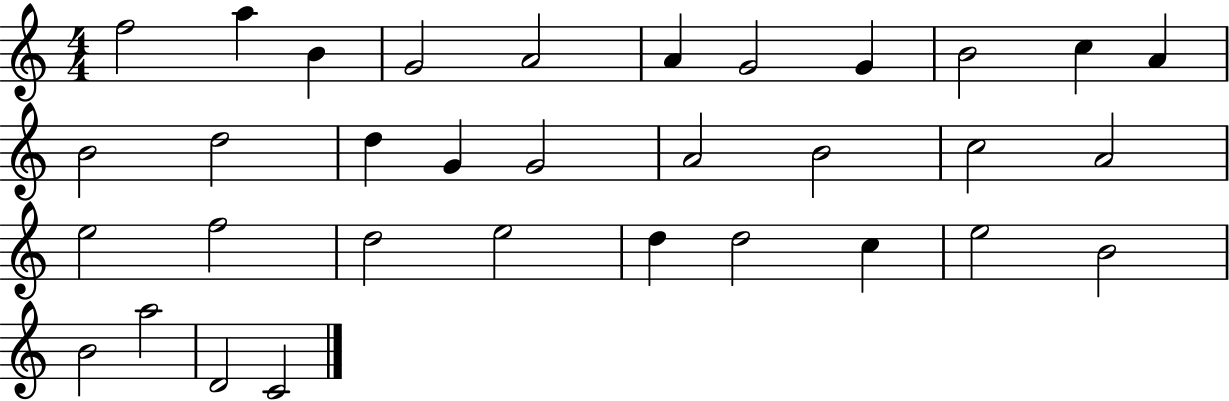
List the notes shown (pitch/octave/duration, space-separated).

F5/h A5/q B4/q G4/h A4/h A4/q G4/h G4/q B4/h C5/q A4/q B4/h D5/h D5/q G4/q G4/h A4/h B4/h C5/h A4/h E5/h F5/h D5/h E5/h D5/q D5/h C5/q E5/h B4/h B4/h A5/h D4/h C4/h